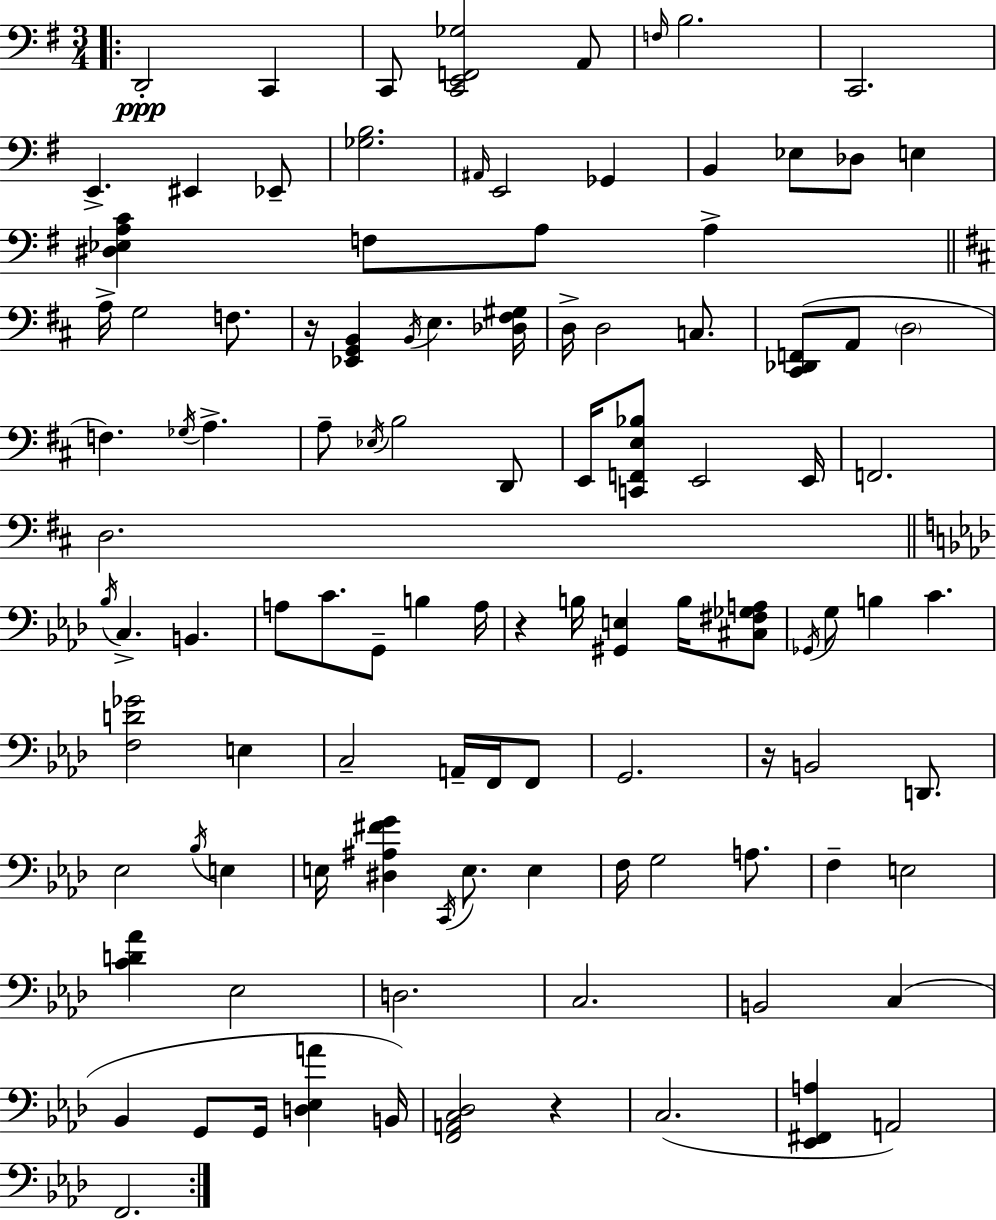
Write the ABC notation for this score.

X:1
T:
M:3/4
L:1/8
K:Em clef=bass
|: !ppp!.D,,4 C,,2 | C,, [C,,E,,=F,,_G,]4 A,, | {=F,/2} B,6 | C,,6 |
!accent!E,,3 ^E,,2 !tenuto!_E,, | [_G,B,]6 | {^A,,/2} E,,4 _G,,2 | B,,2 _E, _D, =E,2 |
[^D,_E,A,C]2 =F, A, !accent!A,2 ||
K:D clef=bass
!accent!A,/2 G,4 =F,3/2 | z/2 [_E,,G,,B,,]2 {/B,,/2} =E,3 [_D,F,^G,]/2 | !accent!D,/2 D,4 =C,3/2 | ([C,,_D,,=F,,] A,, =D,4 |
=F,3) {/_G,/2} !accent!A,3 | !tenuto!A, {/_E,/2} B,4 D,, | E,,/2 [=C,,=F,,E,_B,] E,,4 E,,/2 | =F,,6 |
D,6 ||
K:Fm clef=bass
{/B,/2} !accent!C,3 =B,,3 | =A, C3/2 !tenuto!G,, =B,2 =A,/2 | z2 =B,/2 [^G,,=E,]2 =B,/2 [^C,^F,_G,=A,] | {/_G,,/2} =G, =B,2 C3 |
[F,=D_G]4 =E,2 | !tenuto!C,4 !tenuto!=A,,/2 F,,/2 F,, | G,,6 | z/2 =B,,4 =D,,3/2 |
E,4 {/B,/2} =E,2 | =E,/2 [^D,^A,^FG]2 {/C,,/2} =E,3/2 =E,2 | F,/2 G,4 =A,3/2 | !tenuto!F,2 =E,4 |
[C=DA]2 E,4 | =D,6 | C,6 | =B,,4 (C,2 |
B,,2 G,, G,,/2 [=D,E,=A]2 =B,,/2) | [F,,=A,,C,D,]4 z2 | (C,6 | [E,,^F,,=A,]2 =A,,4) |
F,,6 :|